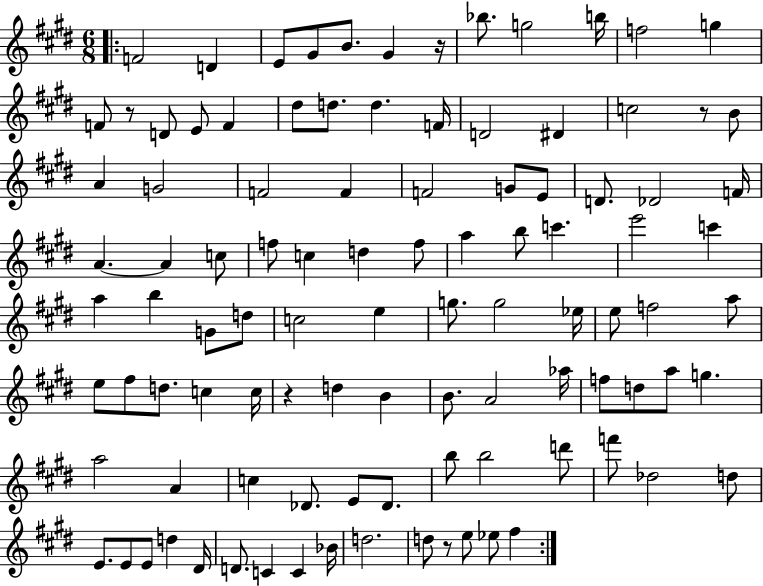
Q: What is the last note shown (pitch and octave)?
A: F#5